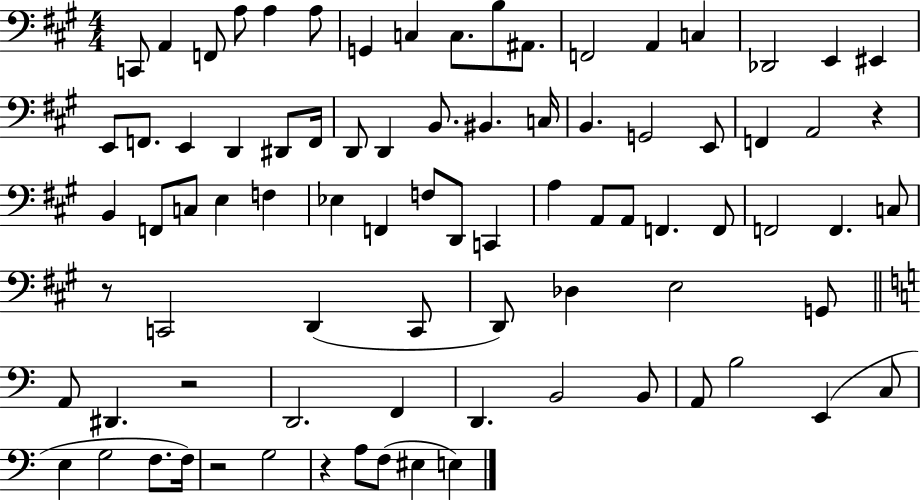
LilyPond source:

{
  \clef bass
  \numericTimeSignature
  \time 4/4
  \key a \major
  c,8 a,4 f,8 a8 a4 a8 | g,4 c4 c8. b8 ais,8. | f,2 a,4 c4 | des,2 e,4 eis,4 | \break e,8 f,8. e,4 d,4 dis,8 f,16 | d,8 d,4 b,8. bis,4. c16 | b,4. g,2 e,8 | f,4 a,2 r4 | \break b,4 f,8 c8 e4 f4 | ees4 f,4 f8 d,8 c,4 | a4 a,8 a,8 f,4. f,8 | f,2 f,4. c8 | \break r8 c,2 d,4( c,8 | d,8) des4 e2 g,8 | \bar "||" \break \key c \major a,8 dis,4. r2 | d,2. f,4 | d,4. b,2 b,8 | a,8 b2 e,4( c8 | \break e4 g2 f8. f16) | r2 g2 | r4 a8 f8( eis4 e4) | \bar "|."
}